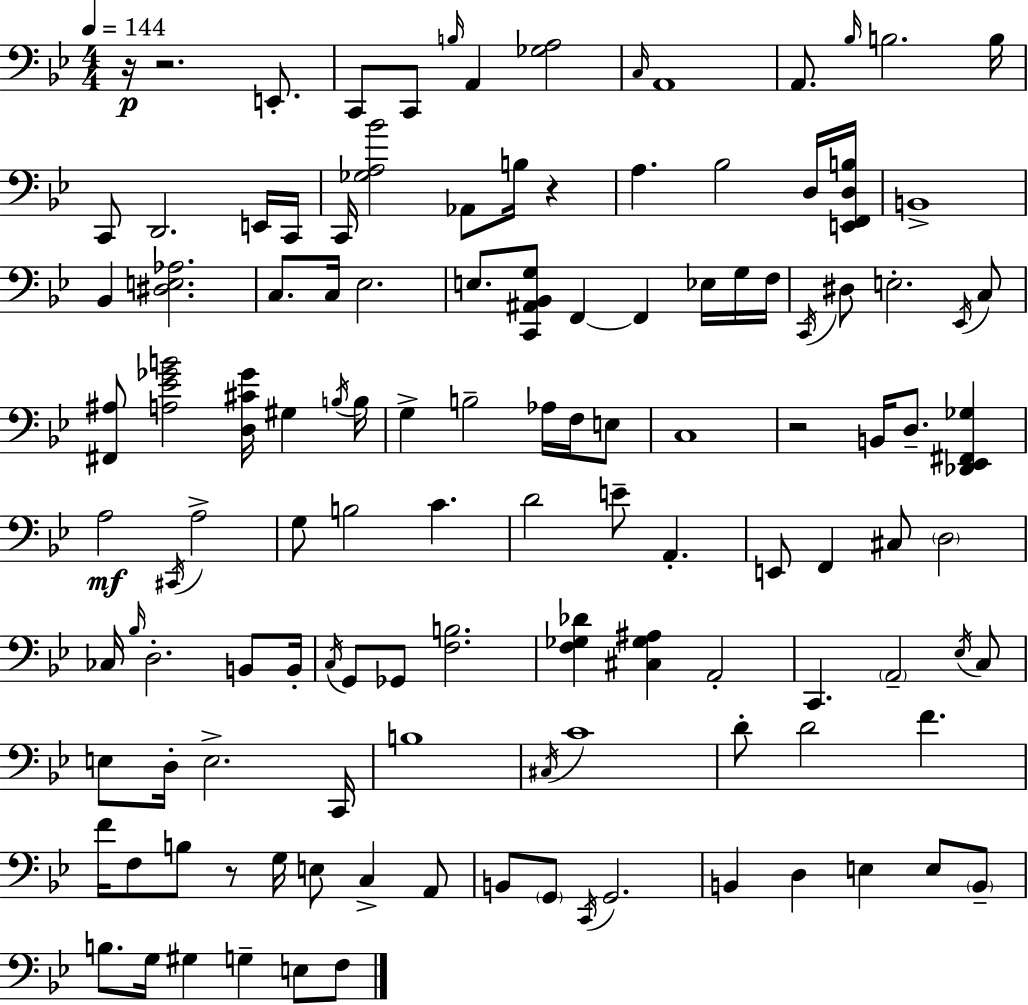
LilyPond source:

{
  \clef bass
  \numericTimeSignature
  \time 4/4
  \key g \minor
  \tempo 4 = 144
  r16\p r2. e,8.-. | c,8 c,8 \grace { b16 } a,4 <ges a>2 | \grace { c16 } a,1 | a,8. \grace { bes16 } b2. b16 | \break c,8 d,2. e,16 c,16 | c,16 <ges a bes'>2 aes,8 b16 r4 | a4. bes2 d16 <e, f, d b>16 | b,1-> | \break bes,4 <dis e aes>2. | c8. c16 ees2. | e8. <c, ais, bes, g>8 f,4~ f,4 ees16 g16 f16 | \acciaccatura { c,16 } dis8 e2.-. \acciaccatura { ees,16 } c8 | \break <fis, ais>8 <a ees' ges' b'>2 <d cis' ges'>16 gis4 \acciaccatura { b16 } b16 | g4-> b2-- aes16 f16 e8 | c1 | r2 b,16 d8.-- <des, ees, fis, ges>4 | \break a2\mf \acciaccatura { cis,16 } a2-> | g8 b2 c'4. | d'2 e'8-- a,4.-. | e,8 f,4 cis8 \parenthesize d2 | \break ces16 \grace { bes16 } d2.-. b,8 b,16-. | \acciaccatura { c16 } g,8 ges,8 <f b>2. | <f ges des'>4 <cis ges ais>4 a,2-. | c,4. \parenthesize a,2-- \acciaccatura { ees16 } c8 | \break e8 d16-. e2.-> c,16 | b1 | \acciaccatura { cis16 } c'1 | d'8-. d'2 f'4. | \break f'16 f8 b8 r8 g16 e8 c4-> a,8 | b,8 \parenthesize g,8 \acciaccatura { c,16 } g,2. | b,4 d4 e4 e8 \parenthesize b,8-- | b8. g16 gis4 g4-- e8 f8 | \break \bar "|."
}